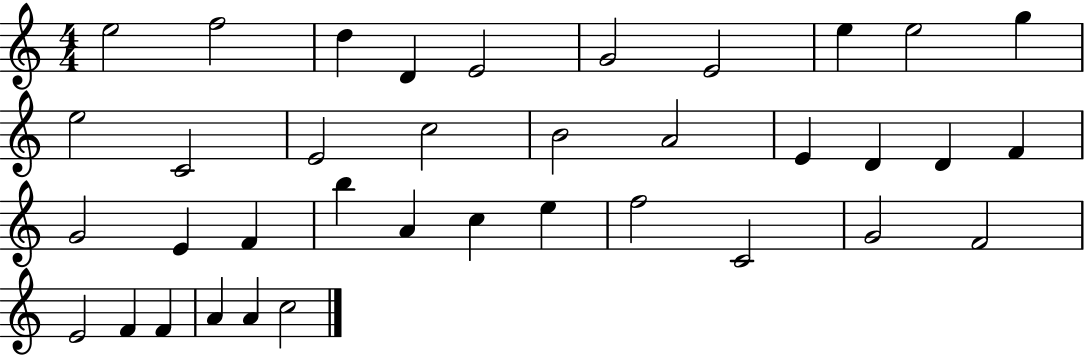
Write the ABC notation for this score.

X:1
T:
M:4/4
L:1/8
K:C
e4 f4 | d2 D2 E4 | G4 E4 | e2 e4 g2 |
e4 C4 | E4 c4 | B4 A4 | E2 D2 D2 F2 |
G4 E2 F2 | b2 A2 c2 e2 | f4 C4 | G4 F4 |
E4 F2 F2 | A2 A2 c4 |]